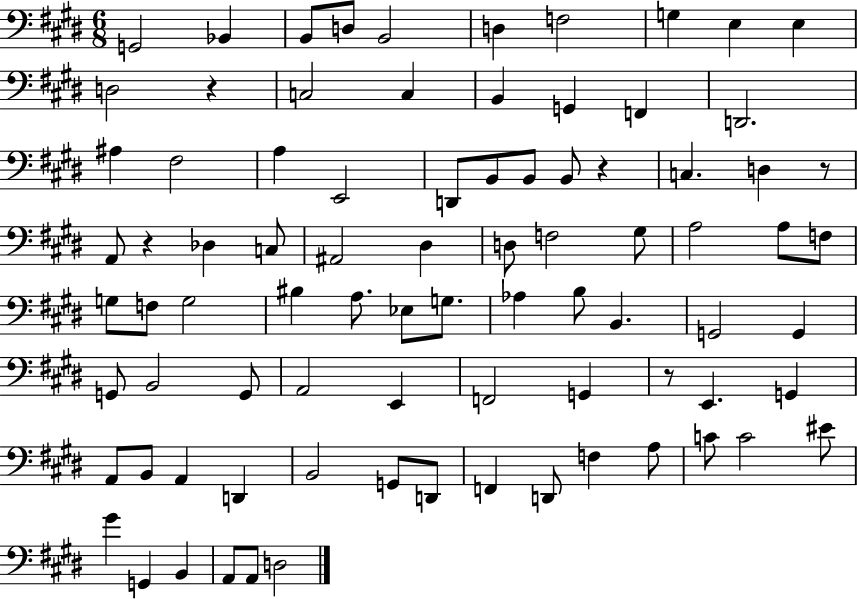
X:1
T:
M:6/8
L:1/8
K:E clef=bass
=G,,4 _B,,2 | B,, =D, B,,4 | =D,2 =F,4 | =G,2 E,2 E,2 |
=D,4 z2 | =C,4 =C,2 | B,,2 =G,,2 =F,,2 | =D,,6 |
^A,2 F,4 | A,2 E,,4 | =D,, B,, B,, B,, z2 | =C,3 =D,2 z |
A,, z2 _D,2 =C, | ^A,,4 D,2 | =D, =F,4 G, | A,4 A, =F, |
=G, =F, =G,4 | ^B,2 A,3/2 _E, =G,3/2 | _A,2 B, B,,3 | =G,,4 =G,,2 |
=G,, B,,4 =G,, | A,,4 E,,2 | =F,,4 =G,,2 | z E,,3 =G,,2 |
A,, B,, A,,2 =D,,2 | B,,4 =G,, =D,, | =F,,2 =D,, =F,2 A, | =C =C4 ^E |
G2 =G,,2 B,,2 | A,, A,, =D,4 |]